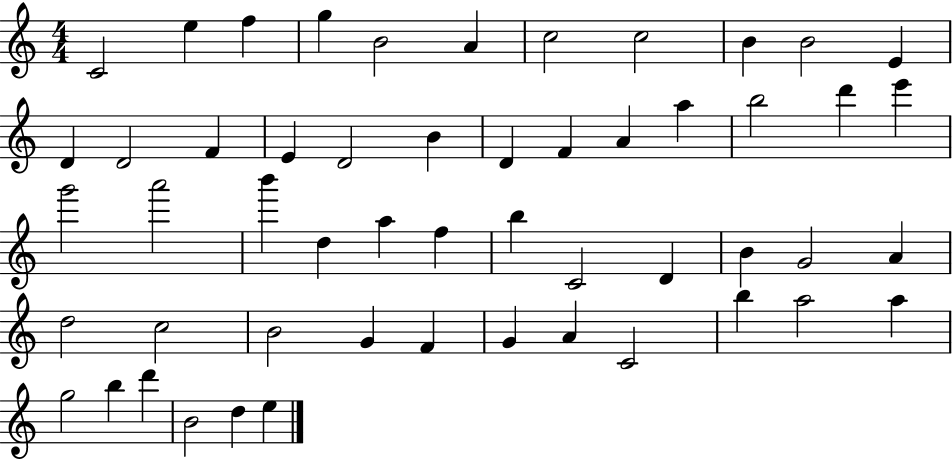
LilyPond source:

{
  \clef treble
  \numericTimeSignature
  \time 4/4
  \key c \major
  c'2 e''4 f''4 | g''4 b'2 a'4 | c''2 c''2 | b'4 b'2 e'4 | \break d'4 d'2 f'4 | e'4 d'2 b'4 | d'4 f'4 a'4 a''4 | b''2 d'''4 e'''4 | \break g'''2 a'''2 | b'''4 d''4 a''4 f''4 | b''4 c'2 d'4 | b'4 g'2 a'4 | \break d''2 c''2 | b'2 g'4 f'4 | g'4 a'4 c'2 | b''4 a''2 a''4 | \break g''2 b''4 d'''4 | b'2 d''4 e''4 | \bar "|."
}